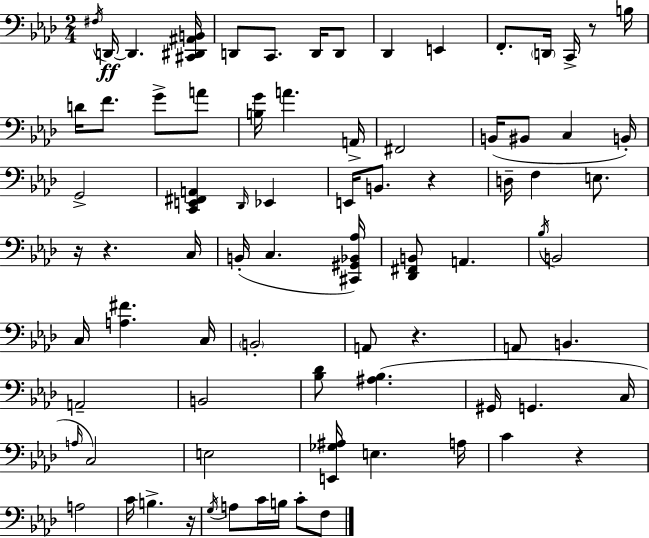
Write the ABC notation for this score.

X:1
T:
M:2/4
L:1/8
K:Fm clef=bass
{/^F,/2} !ff!=D,,/2- =D,,3 [^C,,^D,,^A,,=B,,]/2 | =D,, C,,3/2 =D,,/2 =D,, | D,,2 =E,,2 | .F,,3/2 =D,,/2 !accent!C,,/2 z =B,/2 |
=D/2 F3/2 !accent!G =A | [=B,G]/2 =A3 !accent!=A,,/2 | ^F,,4 | (=B,,/2 ^B,, C,2 .=B,,/2) |
!accent!G,,4 | [C,,=E,,^F,,=A,,]2 {D,,/2} _E,,2 | =E,,/2 =B,,3/2 z2 | !tenuto!=D,/2 F,2 =E,3/2 |
z/2 z3 C,/2 | (.=B,,/2 C,3 [^C,,^G,,_B,,A,]/2) | [D,,^F,,=B,,] =A,,3 | {/B,/2} =B,,4 |
C,/2 [=A,^F]3 C,/2 | .=B,,4 | =A,, z3 | =A,, =B,,3 |
!tenuto!=A,,4 | =B,,4 | [B,D] ([^A,B,]3 | ^G,,/2 =G,,3 C,/2 |
{=A,/2} C,4) | =E,4 | [=E,,_G,^A,]/2 =E,3 =A,/2 | C2 z2 |
=A,4 | C/2 !accent!=B,3 z/2 | {/G,/2} =A, C/2 =B,/2 .C F, |]